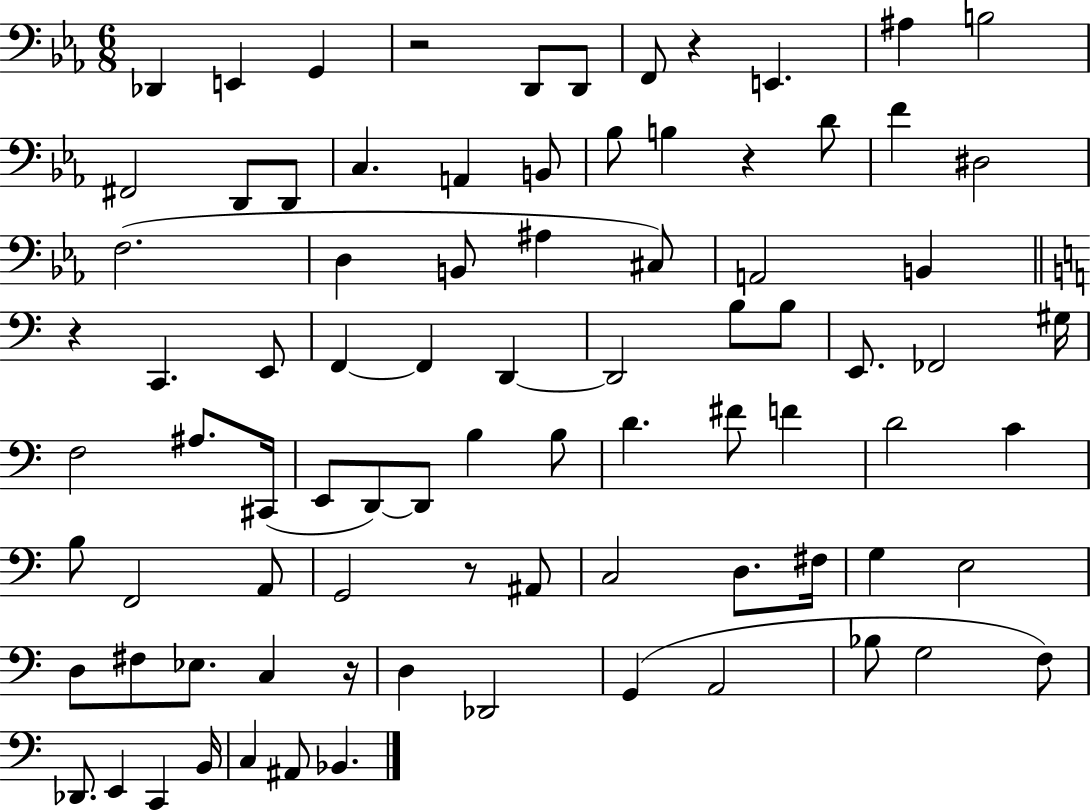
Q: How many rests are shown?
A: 6